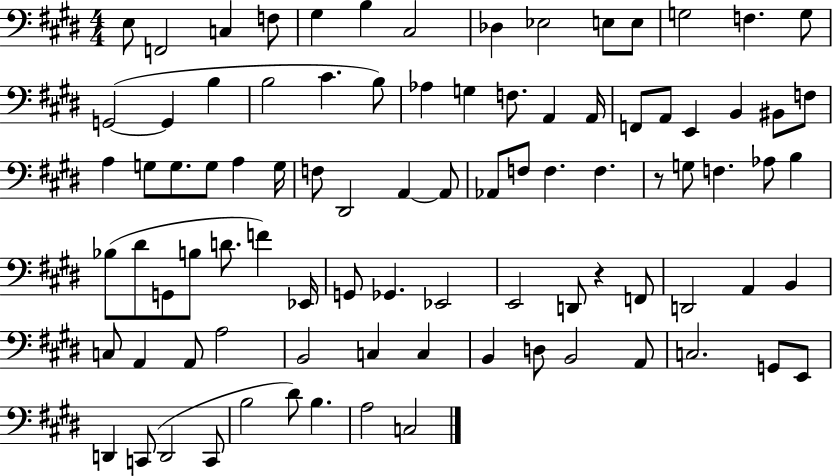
E3/e F2/h C3/q F3/e G#3/q B3/q C#3/h Db3/q Eb3/h E3/e E3/e G3/h F3/q. G3/e G2/h G2/q B3/q B3/h C#4/q. B3/e Ab3/q G3/q F3/e. A2/q A2/s F2/e A2/e E2/q B2/q B#2/e F3/e A3/q G3/e G3/e. G3/e A3/q G3/s F3/e D#2/h A2/q A2/e Ab2/e F3/e F3/q. F3/q. R/e G3/e F3/q. Ab3/e B3/q Bb3/e D#4/e G2/e B3/e D4/e. F4/q Eb2/s G2/e Gb2/q. Eb2/h E2/h D2/e R/q F2/e D2/h A2/q B2/q C3/e A2/q A2/e A3/h B2/h C3/q C3/q B2/q D3/e B2/h A2/e C3/h. G2/e E2/e D2/q C2/e D2/h C2/e B3/h D#4/e B3/q. A3/h C3/h